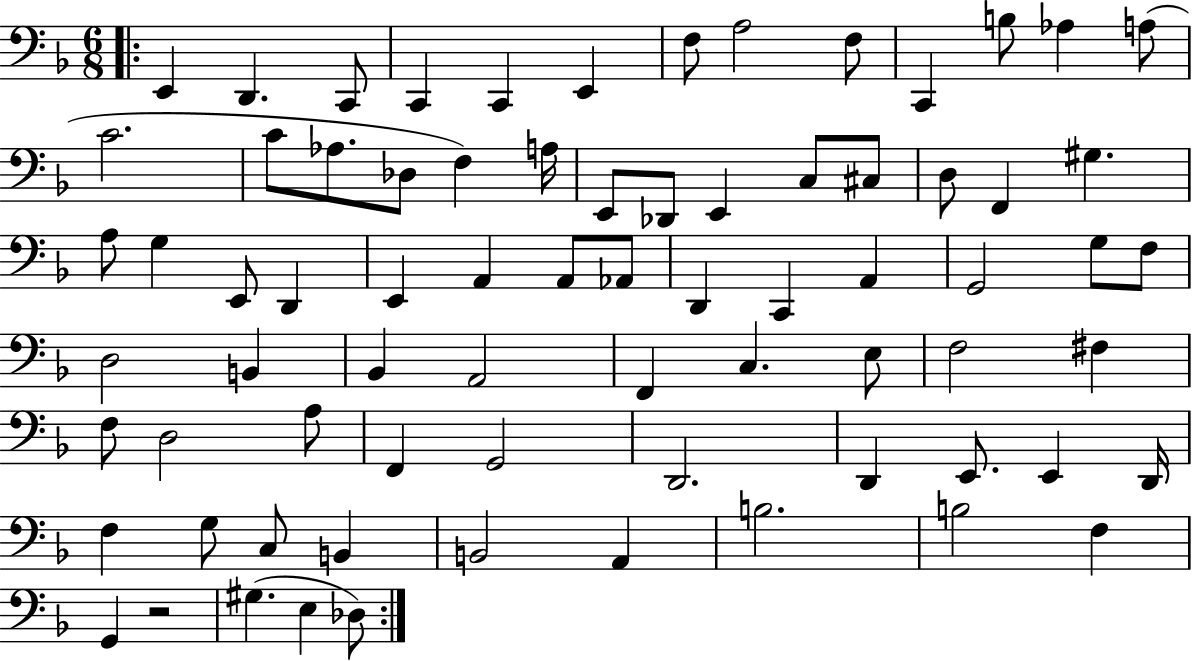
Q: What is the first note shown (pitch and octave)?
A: E2